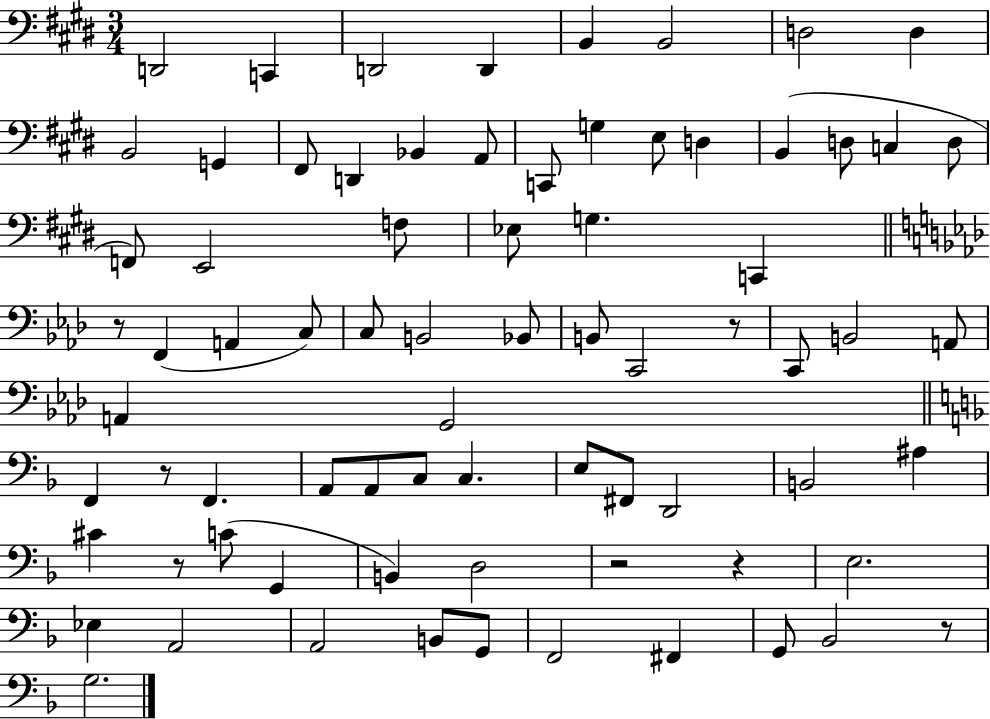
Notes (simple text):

D2/h C2/q D2/h D2/q B2/q B2/h D3/h D3/q B2/h G2/q F#2/e D2/q Bb2/q A2/e C2/e G3/q E3/e D3/q B2/q D3/e C3/q D3/e F2/e E2/h F3/e Eb3/e G3/q. C2/q R/e F2/q A2/q C3/e C3/e B2/h Bb2/e B2/e C2/h R/e C2/e B2/h A2/e A2/q G2/h F2/q R/e F2/q. A2/e A2/e C3/e C3/q. E3/e F#2/e D2/h B2/h A#3/q C#4/q R/e C4/e G2/q B2/q D3/h R/h R/q E3/h. Eb3/q A2/h A2/h B2/e G2/e F2/h F#2/q G2/e Bb2/h R/e G3/h.